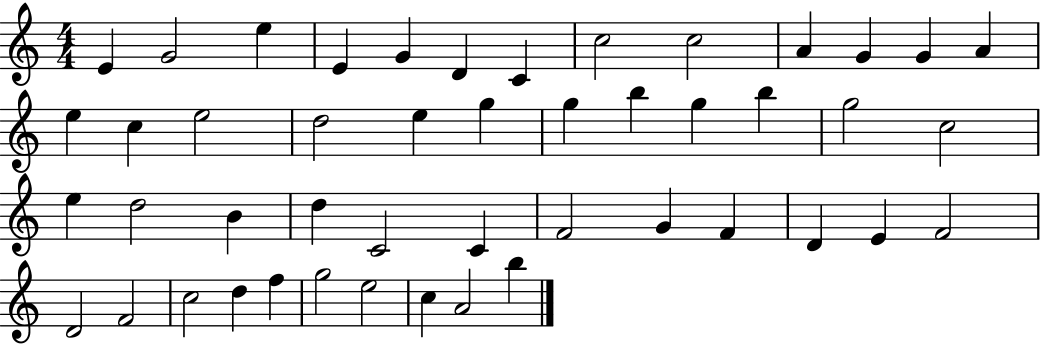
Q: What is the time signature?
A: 4/4